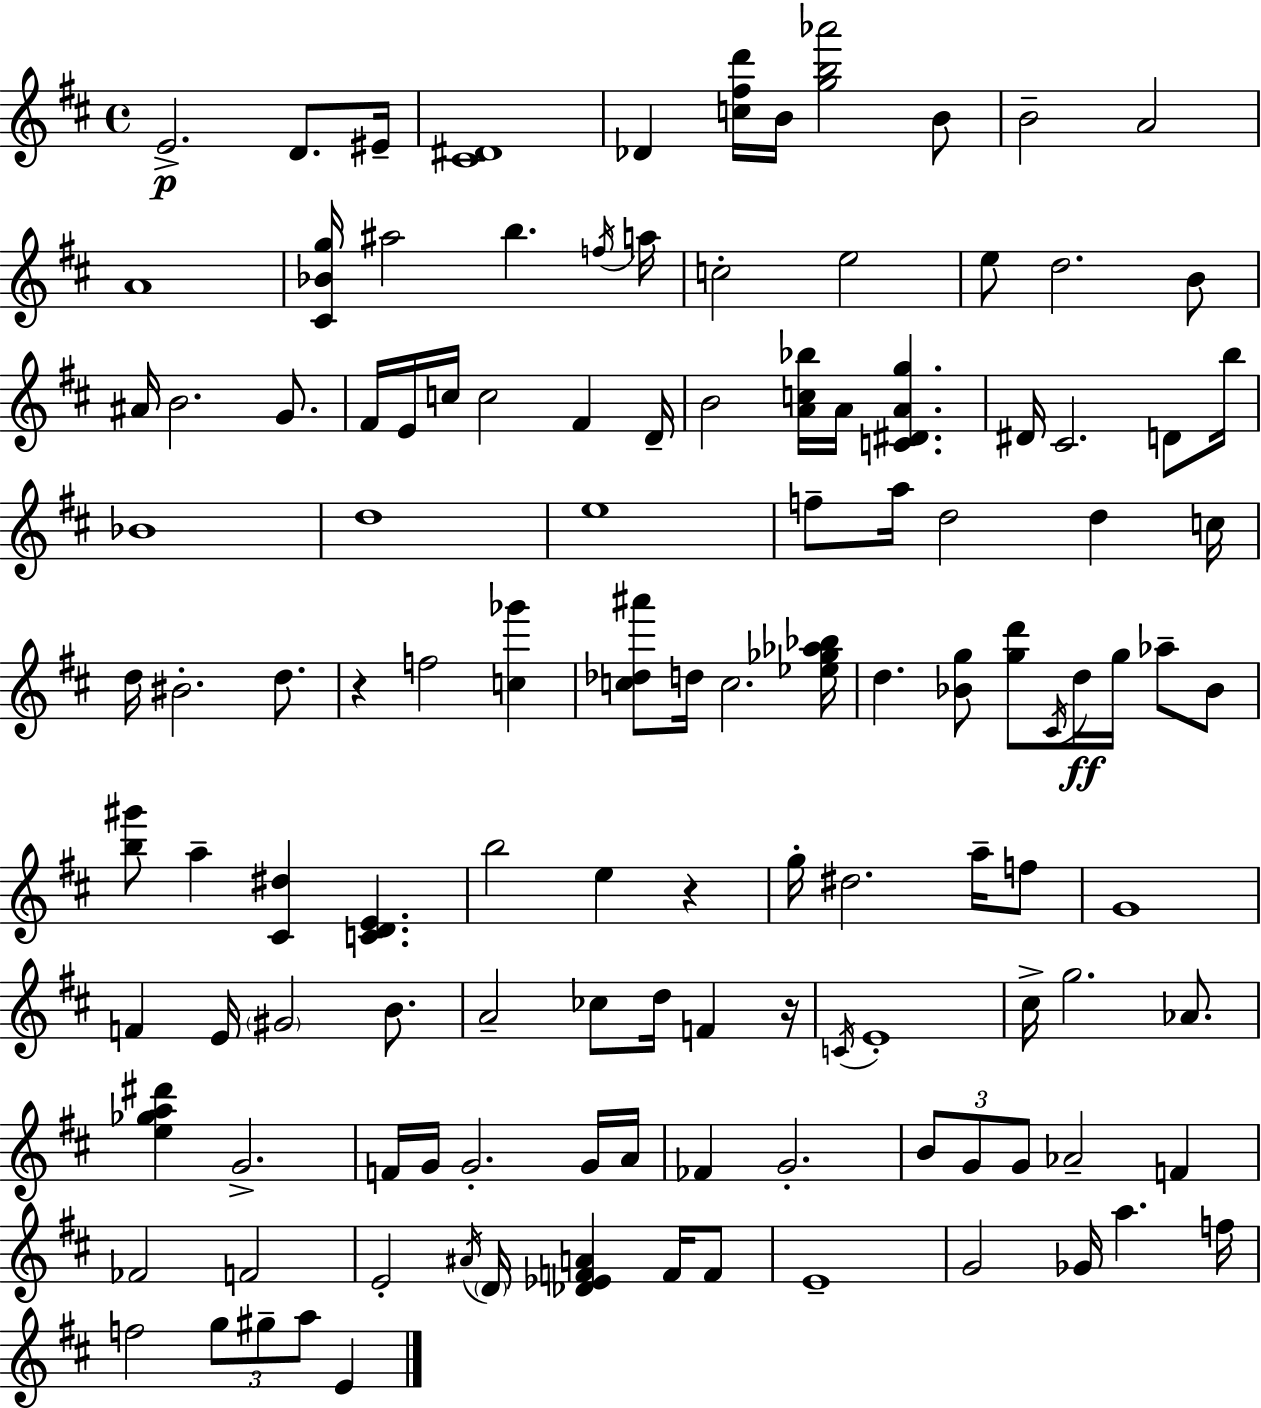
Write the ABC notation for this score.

X:1
T:
M:C
L:1/8
K:D
!p!!accent!E6 D3/2 !tenuto!^E/2 | [C^D]8 | _D2 [=cf=d']/2 B/2 [gb_a']4 B | !tenuto!B4 A4 |
A8 | [C_Bg]/2 ^a4 =b3 {/=f/2} =a/2 | .=c4 e4 | e d6 B |
^A/2 B6 G3/2 | F/2 E/2 =c/2 =c4 F2 !tenuto!D/2 | B4 [A=c_b]/2 A/2 [=C^DAg]3 | ^D/2 C6 =D b/2 |
_B8 | d8 | e8 | !tenuto!=f a/2 d4 d2 =c/2 |
d/2 .^B6 d3/2 | z2 =f4 [=c_g']2 | [=c_d^a'] =d/2 =c6 [_e_g_a_b]/2 | d3 [_Bg] [gd'] {/C/2} !ff!d/2 g/2 !tenuto!_a _B |
[b^g'] !tenuto!a2 [C^d]2 [=C=DE]3 | b4 e2 z2 | .g/2 ^d6 !tenuto!a/2 =f | G8 |
=F2 E/2 ^G4 B3/2 | !tenuto!A4 _c d/2 =F2 z/2 | {/=C/2} .E8 | !accent!c/2 g6 _A3/2 |
[e_ga^d']2 !accent!=G6 | =F/2 G/2 .G6 G/2 A/2 | _F2 .G6 | (3B G G !tenuto!_A4 =F2 |
_F4 =F4 | .E4 {/^A/2} D/2 [_D_E=F=A]2 =F/2 =F | !tenuto!E8 | G4 _G/2 a3 =f/2 |
=f4 (3g !tenuto!^g a E2 |]